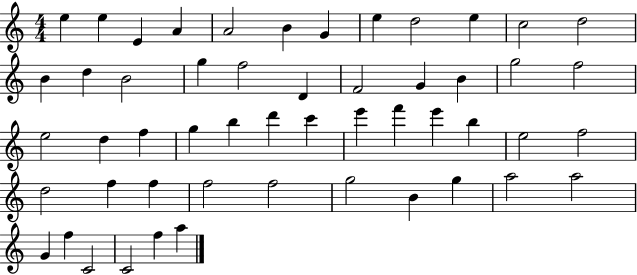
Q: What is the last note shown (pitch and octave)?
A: A5